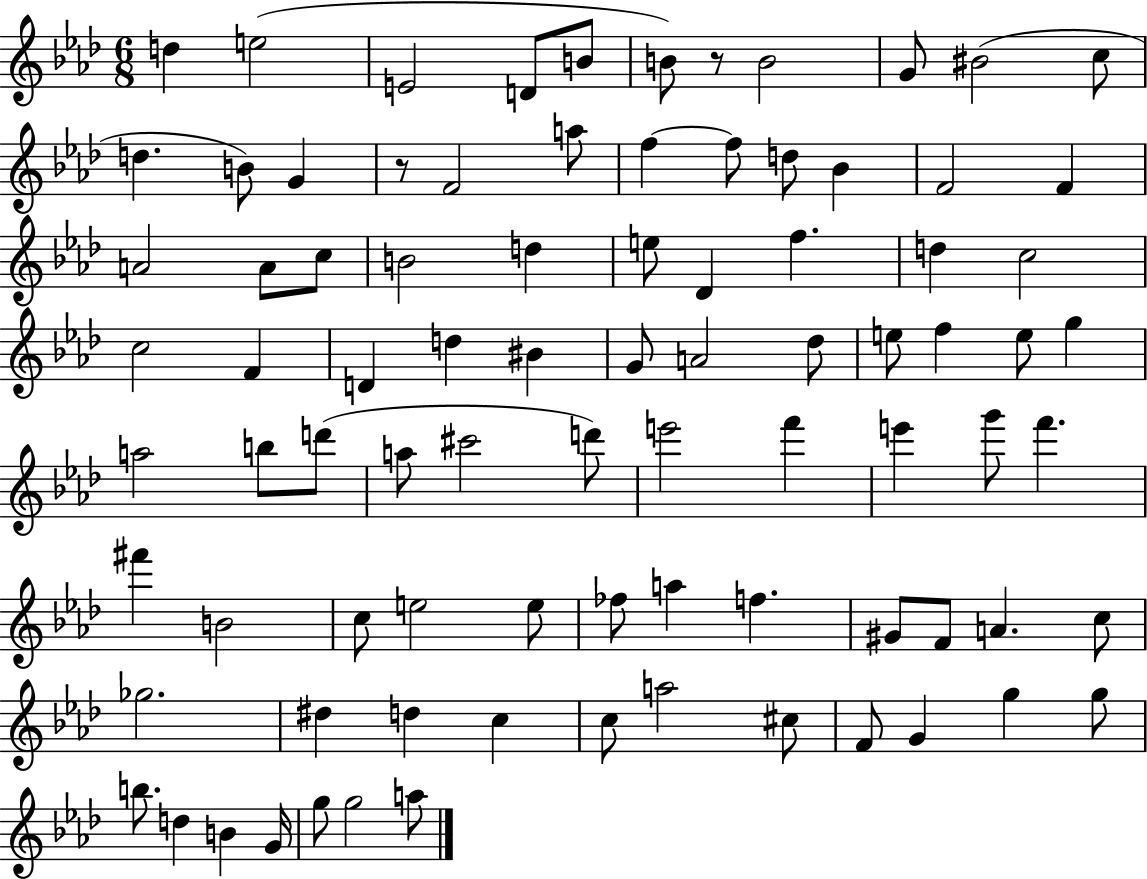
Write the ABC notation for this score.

X:1
T:
M:6/8
L:1/8
K:Ab
=d2 (=e4 | =E4 =D =B | =B) z =B4 | G (^B4 c |
=d3 =B) G2 | z F4 =a | f2- f =d B2 | F4 F2 |
=A4 =A c | =B4 =d2 | =e D2 f3 | =d2 c4 |
c4 F2 | =D2 =d2 ^B2 | G =A4 d | =e f2 =e g2 |
=a4 =b (=d' | =a ^c'4 =d') | =e'4 f'2 | =e'2 g' f'3 |
^f'2 =B4 | c =e4 =e | _f =a2 =f3 | ^G F =A3 c |
_g6 | ^d2 =d2 c2 | c =a4 ^c | F G2 g2 g |
=b3/2 =d2 =B2 G/2 | g g4 =a |]